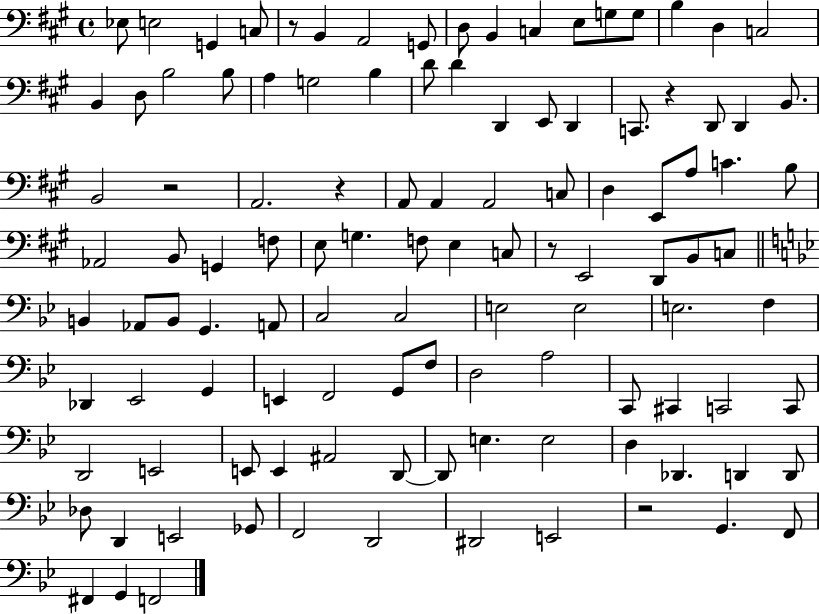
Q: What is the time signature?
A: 4/4